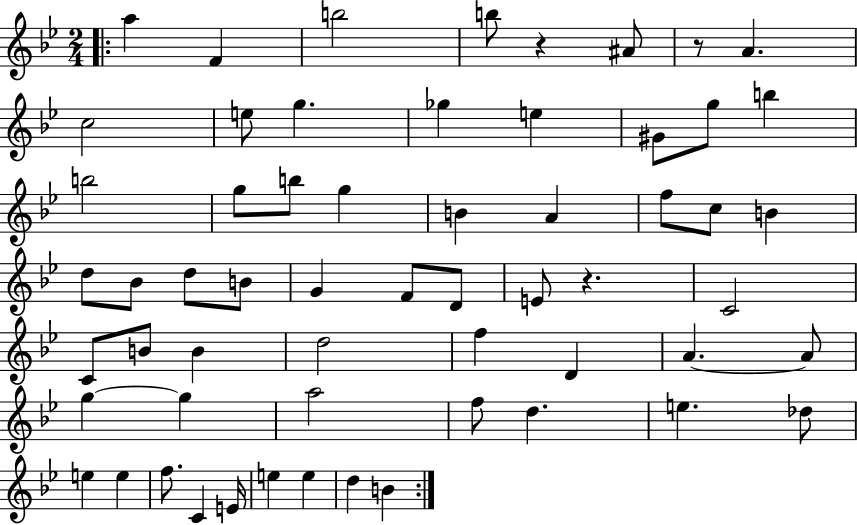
X:1
T:
M:2/4
L:1/8
K:Bb
|: a2 F2 | =b4 | =b z2 ^A | z A3 |
c4 | =e g3 | _g2 =e2 | ^G =g =b2 |
=b4 | g =b g2 | =B2 A2 | f c =B2 |
d B d =B | G2 F D | =E z3 | C4 |
C =B =B2 | d4 | f2 D2 | A3- A |
g2- g2 | a4 | f d3 | =e3 _d |
=e2 =e2 | f3/2 C2 =E/2 | =e2 =e2 | d2 =B2 :|